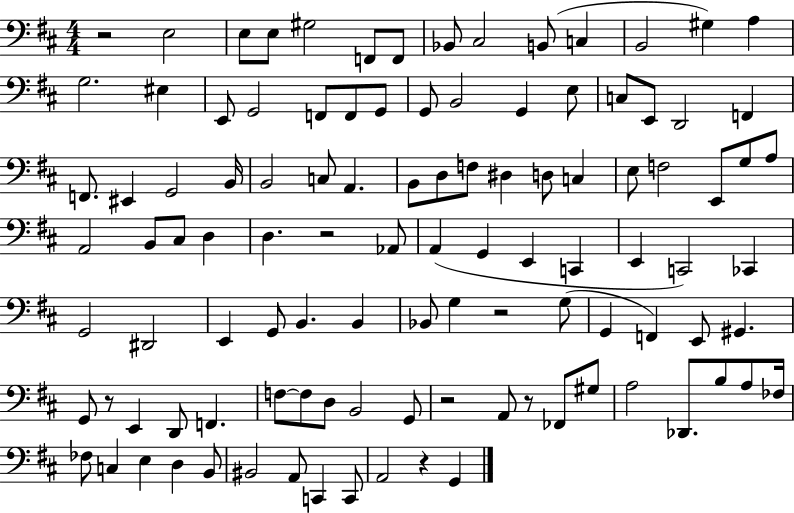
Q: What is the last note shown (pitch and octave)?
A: G2